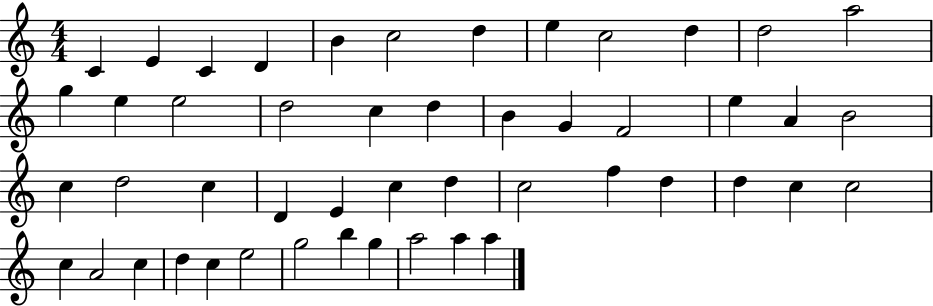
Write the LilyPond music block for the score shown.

{
  \clef treble
  \numericTimeSignature
  \time 4/4
  \key c \major
  c'4 e'4 c'4 d'4 | b'4 c''2 d''4 | e''4 c''2 d''4 | d''2 a''2 | \break g''4 e''4 e''2 | d''2 c''4 d''4 | b'4 g'4 f'2 | e''4 a'4 b'2 | \break c''4 d''2 c''4 | d'4 e'4 c''4 d''4 | c''2 f''4 d''4 | d''4 c''4 c''2 | \break c''4 a'2 c''4 | d''4 c''4 e''2 | g''2 b''4 g''4 | a''2 a''4 a''4 | \break \bar "|."
}